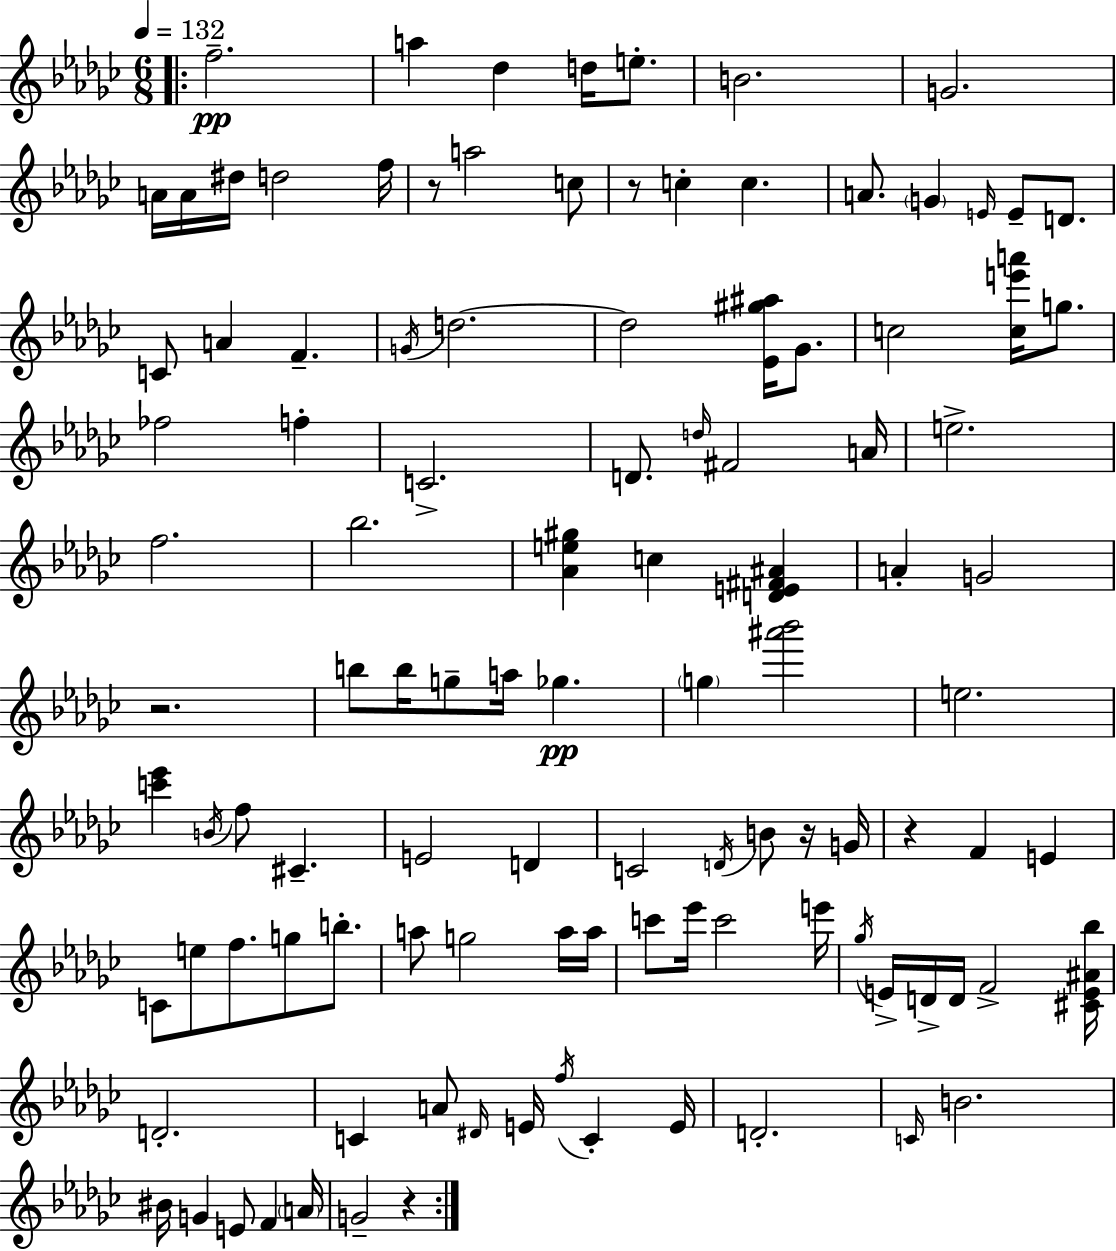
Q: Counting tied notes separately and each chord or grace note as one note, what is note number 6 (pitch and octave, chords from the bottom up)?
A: B4